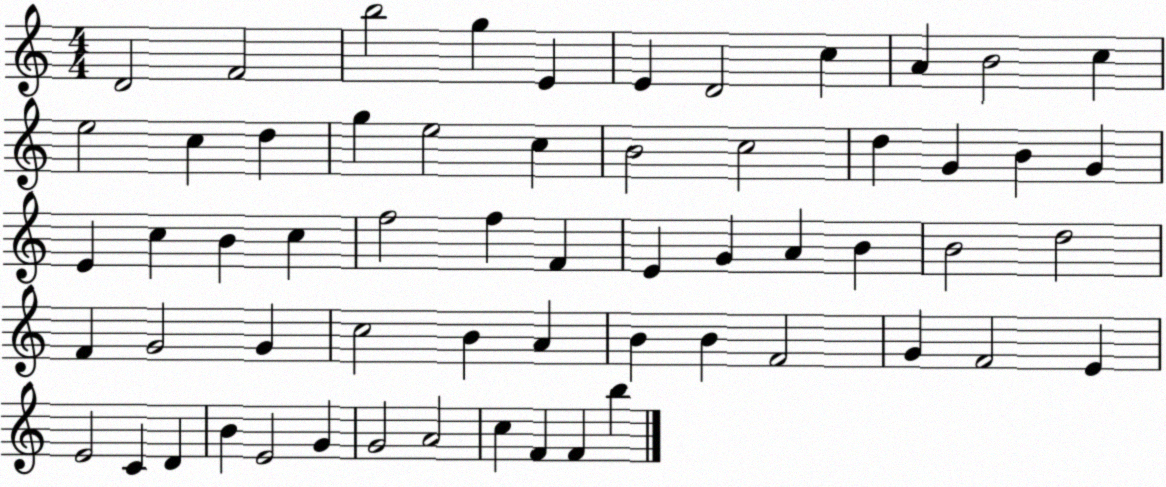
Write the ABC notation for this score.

X:1
T:
M:4/4
L:1/8
K:C
D4 F4 | b4 g2 E2 | E2 D4 c2 | A2 B4 c2 |
e4 c2 d2 | g2 e4 c2 | B4 c4 | d2 G2 B2 G2 |
E2 c2 B2 c2 | f4 f2 F2 | E2 G2 A2 B2 | B4 d4 |
F2 G4 G2 | c4 B2 A2 | B2 B2 F4 | G2 F4 E2 |
E4 C2 D2 | B2 E4 G2 | G4 A4 | c2 F2 F2 b2 |]